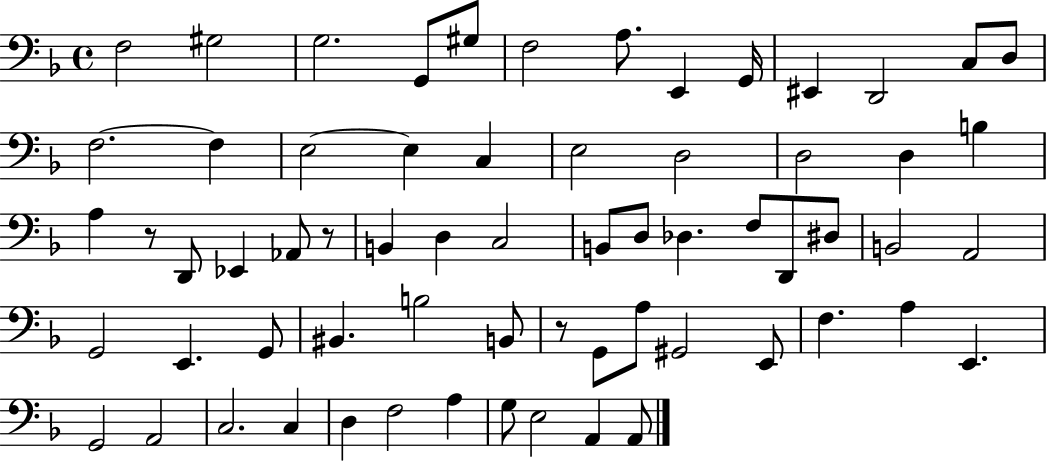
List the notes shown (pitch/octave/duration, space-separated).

F3/h G#3/h G3/h. G2/e G#3/e F3/h A3/e. E2/q G2/s E#2/q D2/h C3/e D3/e F3/h. F3/q E3/h E3/q C3/q E3/h D3/h D3/h D3/q B3/q A3/q R/e D2/e Eb2/q Ab2/e R/e B2/q D3/q C3/h B2/e D3/e Db3/q. F3/e D2/e D#3/e B2/h A2/h G2/h E2/q. G2/e B#2/q. B3/h B2/e R/e G2/e A3/e G#2/h E2/e F3/q. A3/q E2/q. G2/h A2/h C3/h. C3/q D3/q F3/h A3/q G3/e E3/h A2/q A2/e